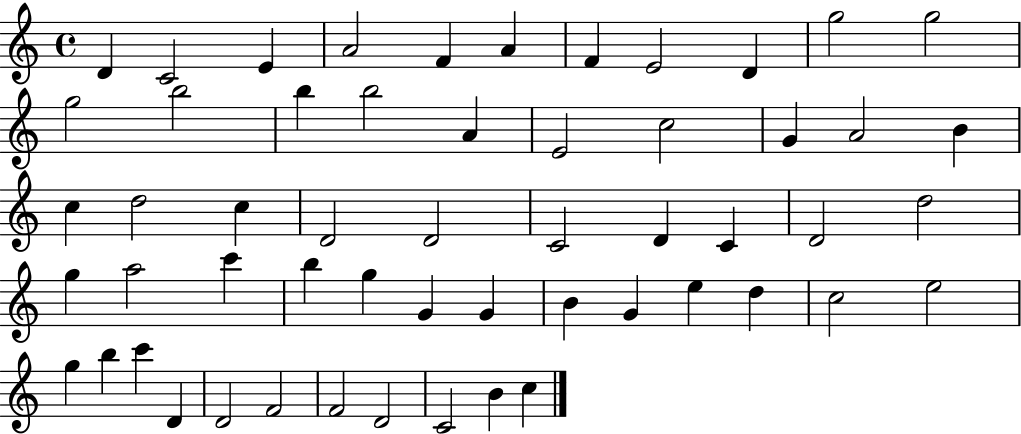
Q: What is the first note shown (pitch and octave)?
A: D4